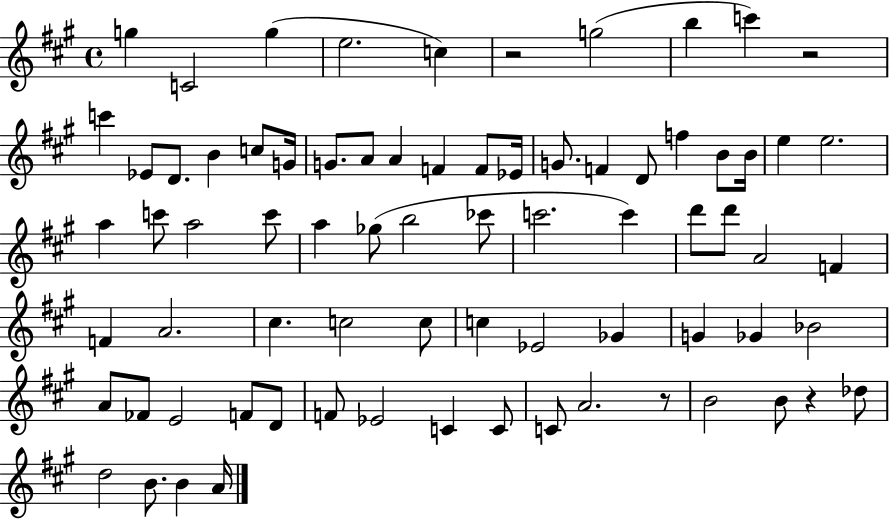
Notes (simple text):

G5/q C4/h G5/q E5/h. C5/q R/h G5/h B5/q C6/q R/h C6/q Eb4/e D4/e. B4/q C5/e G4/s G4/e. A4/e A4/q F4/q F4/e Eb4/s G4/e. F4/q D4/e F5/q B4/e B4/s E5/q E5/h. A5/q C6/e A5/h C6/e A5/q Gb5/e B5/h Cb6/e C6/h. C6/q D6/e D6/e A4/h F4/q F4/q A4/h. C#5/q. C5/h C5/e C5/q Eb4/h Gb4/q G4/q Gb4/q Bb4/h A4/e Fb4/e E4/h F4/e D4/e F4/e Eb4/h C4/q C4/e C4/e A4/h. R/e B4/h B4/e R/q Db5/e D5/h B4/e. B4/q A4/s